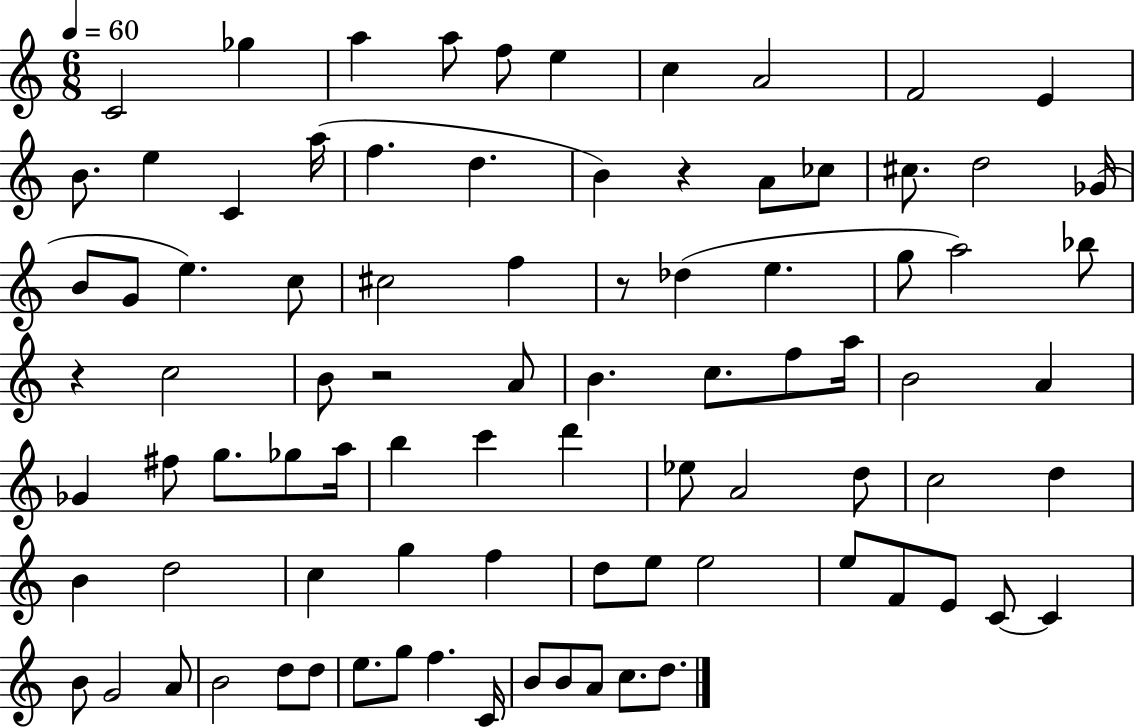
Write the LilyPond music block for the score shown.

{
  \clef treble
  \numericTimeSignature
  \time 6/8
  \key c \major
  \tempo 4 = 60
  c'2 ges''4 | a''4 a''8 f''8 e''4 | c''4 a'2 | f'2 e'4 | \break b'8. e''4 c'4 a''16( | f''4. d''4. | b'4) r4 a'8 ces''8 | cis''8. d''2 ges'16( | \break b'8 g'8 e''4.) c''8 | cis''2 f''4 | r8 des''4( e''4. | g''8 a''2) bes''8 | \break r4 c''2 | b'8 r2 a'8 | b'4. c''8. f''8 a''16 | b'2 a'4 | \break ges'4 fis''8 g''8. ges''8 a''16 | b''4 c'''4 d'''4 | ees''8 a'2 d''8 | c''2 d''4 | \break b'4 d''2 | c''4 g''4 f''4 | d''8 e''8 e''2 | e''8 f'8 e'8 c'8~ c'4 | \break b'8 g'2 a'8 | b'2 d''8 d''8 | e''8. g''8 f''4. c'16 | b'8 b'8 a'8 c''8. d''8. | \break \bar "|."
}